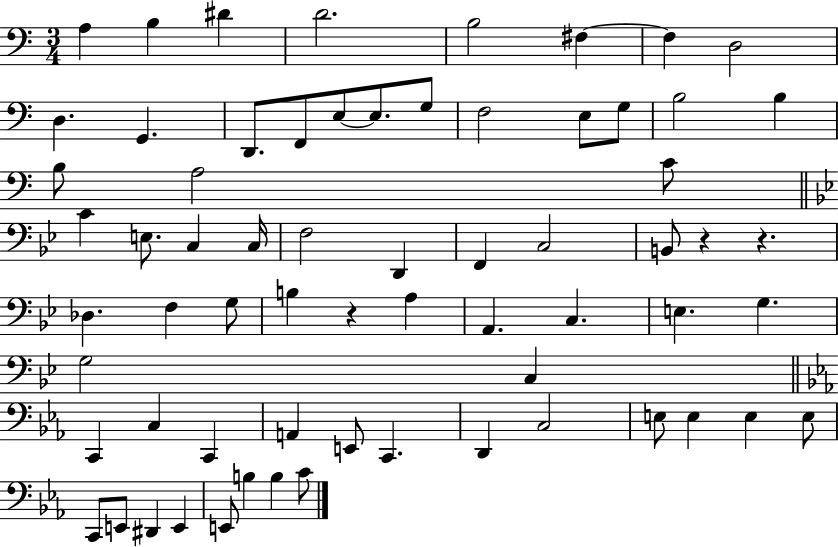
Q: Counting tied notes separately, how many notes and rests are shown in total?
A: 66